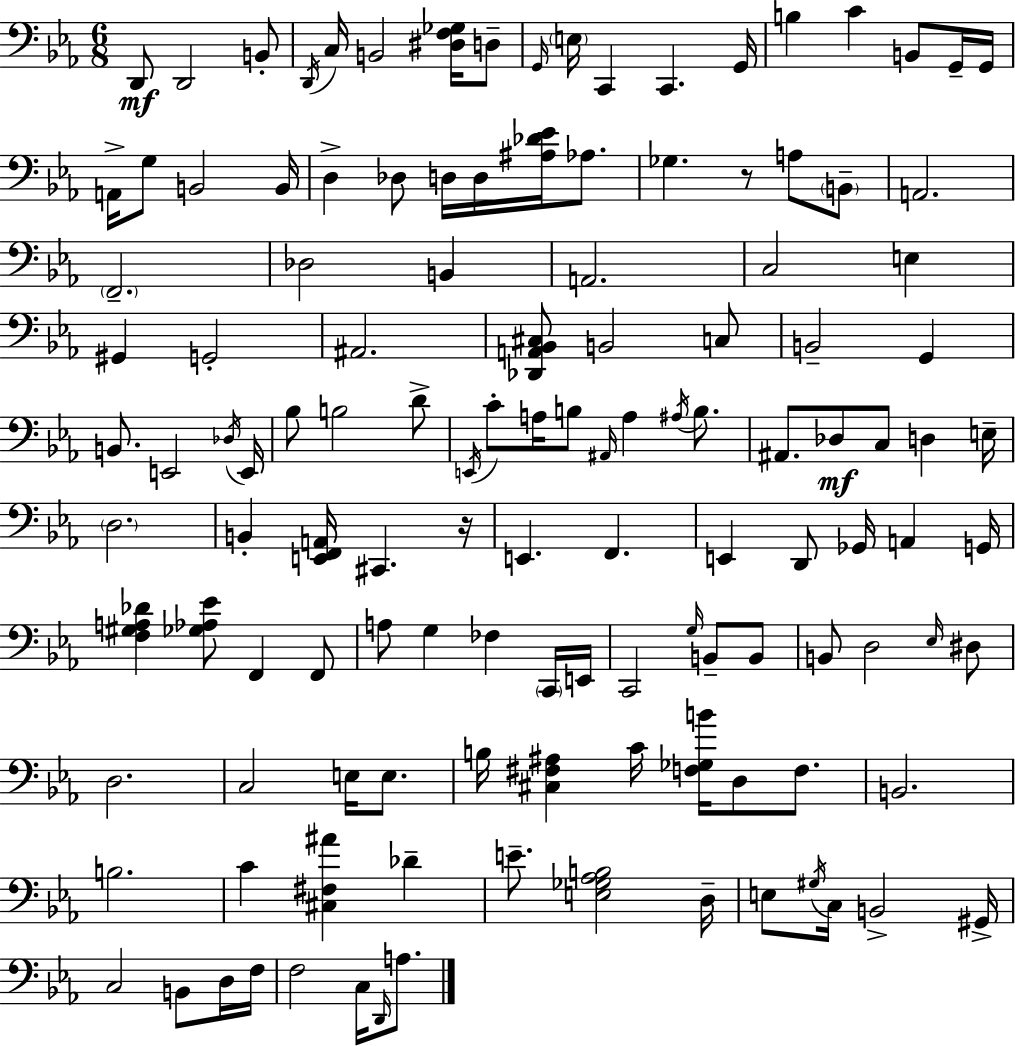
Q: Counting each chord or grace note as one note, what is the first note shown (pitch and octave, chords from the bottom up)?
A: D2